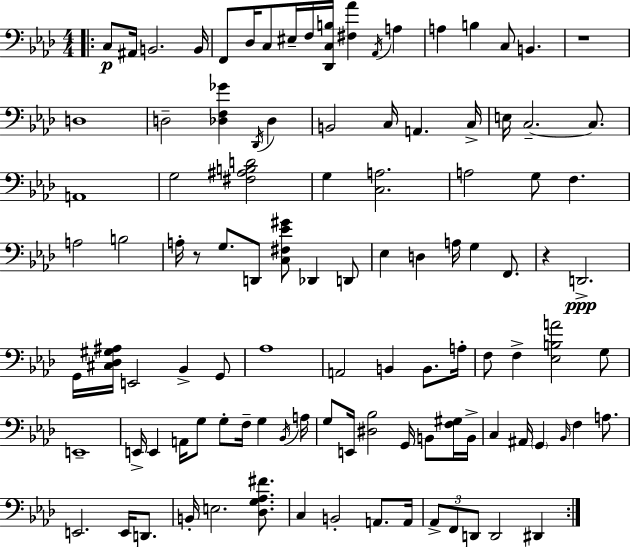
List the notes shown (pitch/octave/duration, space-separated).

C3/e A#2/s B2/h. B2/s F2/e Db3/s C3/e E#3/s F3/s [Db2,C3,B3]/s [F#3,Ab4]/q {Ab2/s} A3/q A3/q B3/q C3/e B2/q. R/w D3/w D3/h [Db3,F3,Gb4]/q {Db2/s} Db3/q B2/h C3/s A2/q. C3/s E3/s C3/h. C3/e. A2/w G3/h [F#3,A#3,B3,D4]/h G3/q [C3,A3]/h. A3/h G3/e F3/q. A3/h B3/h A3/s R/e G3/e. D2/e [C3,F#3,Eb4,G#4]/e Db2/q D2/e Eb3/q D3/q A3/s G3/q F2/e. R/q D2/h. G2/s [C#3,Db3,G#3,A#3]/s E2/h Bb2/q G2/e Ab3/w A2/h B2/q B2/e. A3/s F3/e F3/q [Eb3,B3,A4]/h G3/e E2/w E2/s E2/q A2/s G3/e G3/e F3/s G3/q {Bb2/s} A3/s G3/e E2/s [D#3,Bb3]/h G2/s B2/e [F3,G#3]/s B2/s C3/q A#2/s G2/q {Bb2/s} F3/q A3/e. E2/h. E2/s D2/e. B2/s E3/h. [Db3,G3,Ab3,F#4]/e. C3/q B2/h A2/e. A2/s 3(Ab2/e F2/e D2/e) D2/h D#2/q